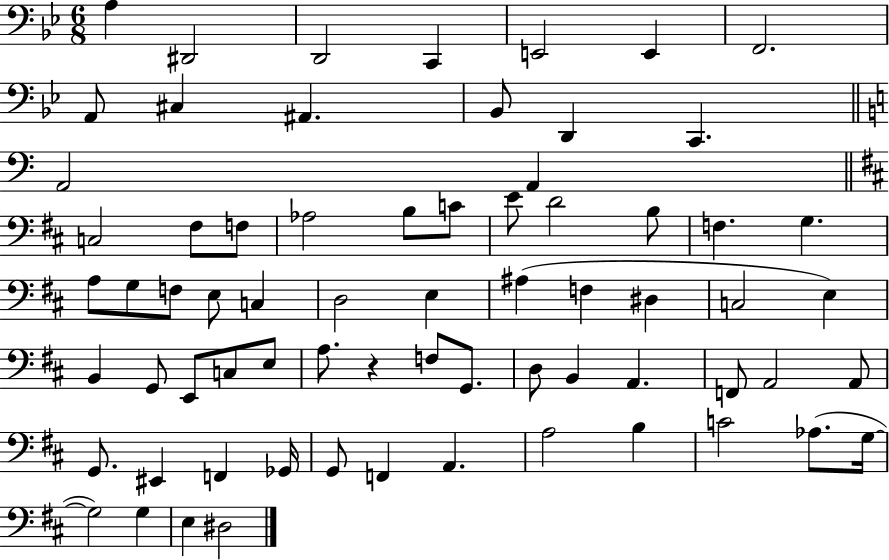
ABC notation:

X:1
T:
M:6/8
L:1/8
K:Bb clef=bass
A,2 ^D,,4 | D,,4 C,,2 | =E,,4 =E,,2 | F,,6 |
A,, ^C,2 ^A,,3 | B,, D,,2 C,,3 ||
K:Am clef=bass
A,,4 A,,2 ||
K:Bm clef=bass
=C,4 F, =F, | _A,4 B, =C | E D4 B, | =F,3 G,3 |
A, G, =F, E, =C,2 | D,4 E,2 | (^A,2 =F,2 ^D,2 | =C,4 E,2) |
B,,2 G,, E,, =C, E, | A,3/2 z2 =F, G,,3/2 | D, B,,2 A,,3 | =F,, A,,4 A,, |
G,,3/2 ^E,,2 =F,,2 _G,,/2 | G,, =F,,2 A,,3 | A,4 B,2 | =C4 (_A,3/2 G,/2- |
G,4) G,2 | E,2 ^D,4 |]